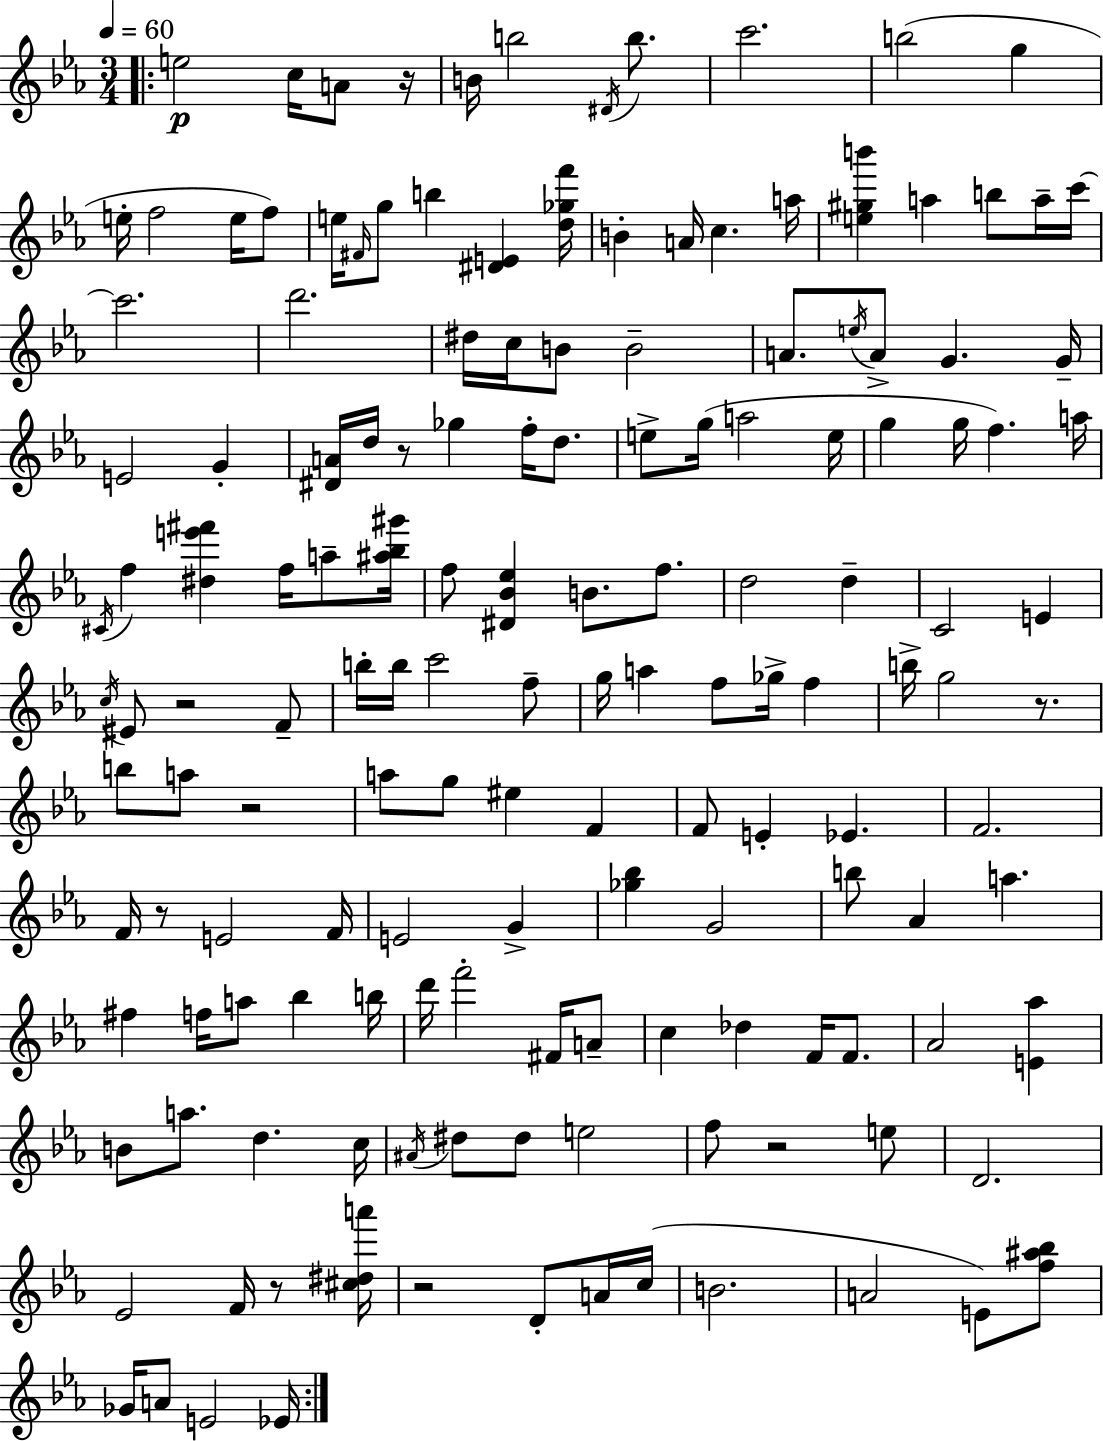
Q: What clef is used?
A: treble